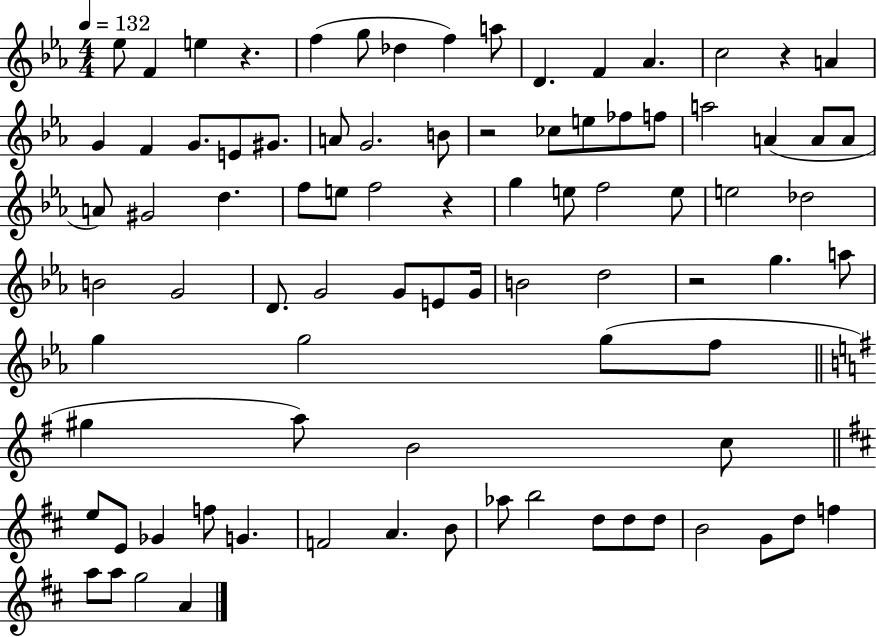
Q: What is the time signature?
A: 4/4